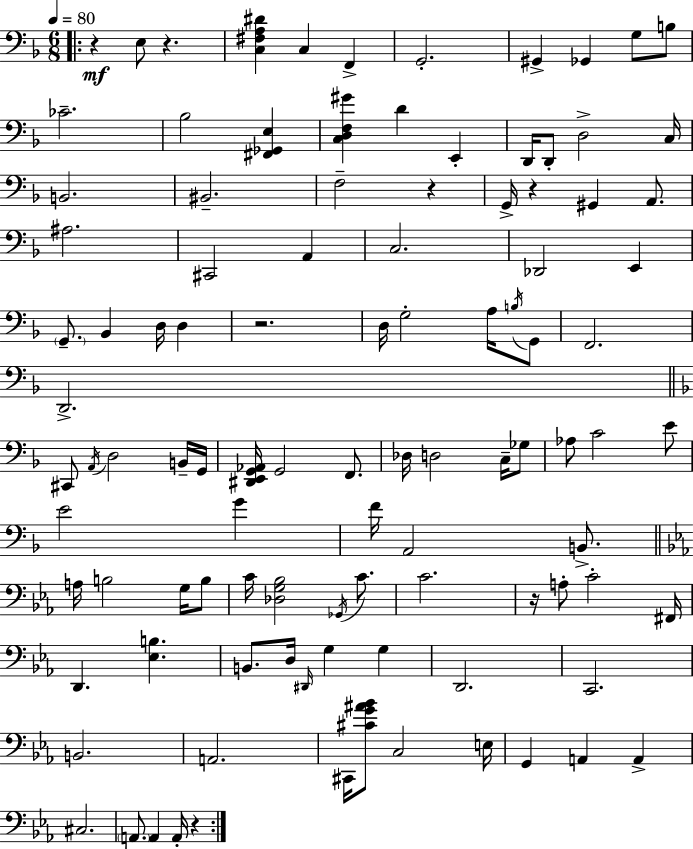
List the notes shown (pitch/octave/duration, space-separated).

R/q E3/e R/q. [C3,F#3,A3,D#4]/q C3/q F2/q G2/h. G#2/q Gb2/q G3/e B3/e Cb4/h. Bb3/h [F#2,Gb2,E3]/q [C3,D3,F3,G#4]/q D4/q E2/q D2/s D2/e D3/h C3/s B2/h. B#2/h. F3/h R/q G2/s R/q G#2/q A2/e. A#3/h. C#2/h A2/q C3/h. Db2/h E2/q G2/e. Bb2/q D3/s D3/q R/h. D3/s G3/h A3/s {B3/s} G2/e F2/h. D2/h. C#2/e {A2/s} D3/h B2/s G2/s [D#2,E2,G2,Ab2]/s G2/h F2/e. Db3/s D3/h C3/s Gb3/e Ab3/e C4/h E4/e E4/h G4/q F4/s A2/h B2/e. A3/s B3/h G3/s B3/e C4/s [Db3,G3,Bb3]/h {Gb2/s} C4/e. C4/h. R/s A3/e C4/h F#2/s D2/q. [Eb3,B3]/q. B2/e. D3/s {D#2/s} G3/q G3/q D2/h. C2/h. B2/h. A2/h. C#2/s [C#4,G4,A#4,Bb4]/e C3/h E3/s G2/q A2/q A2/q C#3/h. A2/e. A2/q A2/s R/q